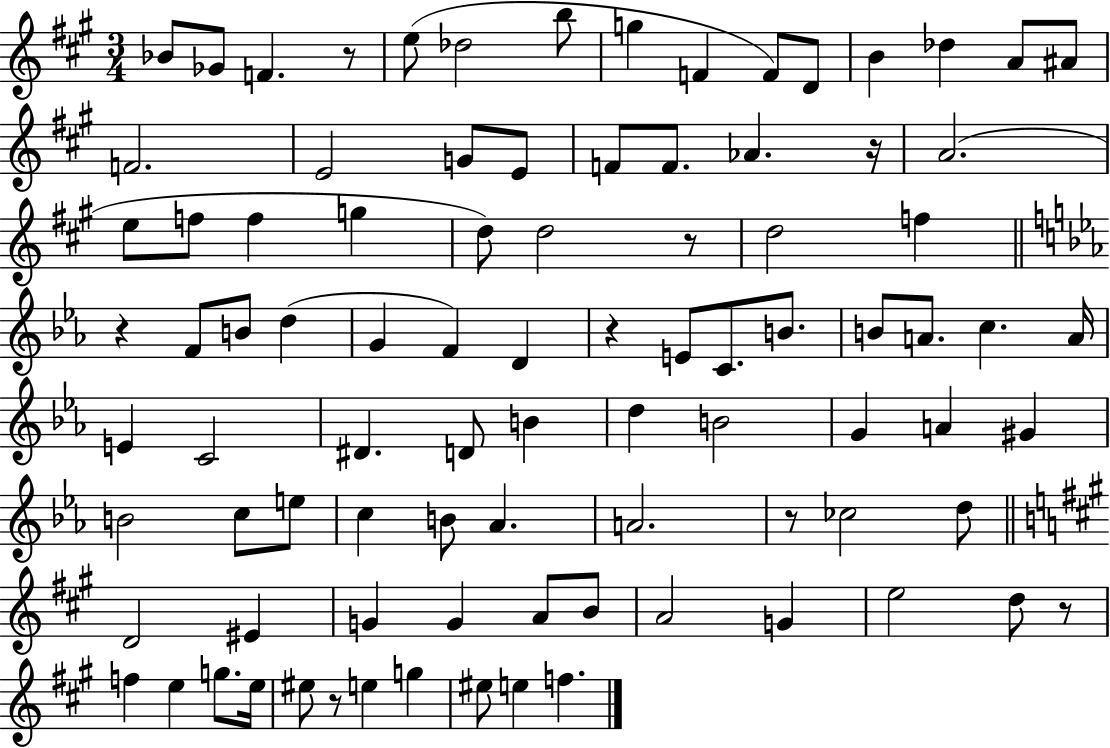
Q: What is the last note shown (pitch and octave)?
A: F5